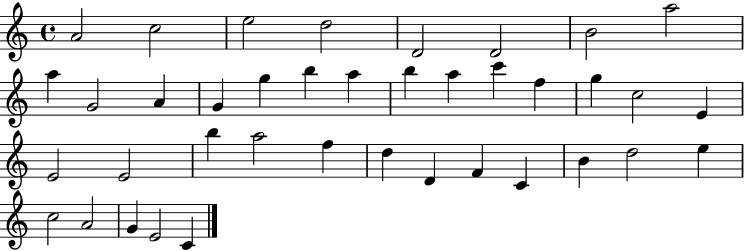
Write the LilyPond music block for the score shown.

{
  \clef treble
  \time 4/4
  \defaultTimeSignature
  \key c \major
  a'2 c''2 | e''2 d''2 | d'2 d'2 | b'2 a''2 | \break a''4 g'2 a'4 | g'4 g''4 b''4 a''4 | b''4 a''4 c'''4 f''4 | g''4 c''2 e'4 | \break e'2 e'2 | b''4 a''2 f''4 | d''4 d'4 f'4 c'4 | b'4 d''2 e''4 | \break c''2 a'2 | g'4 e'2 c'4 | \bar "|."
}